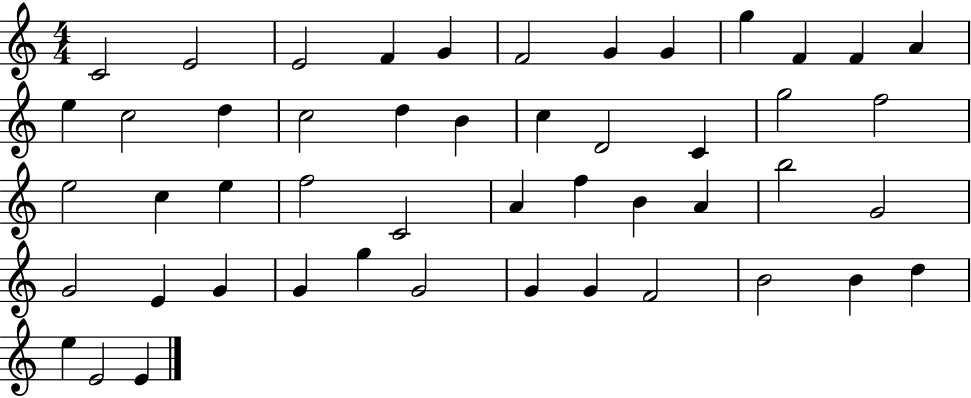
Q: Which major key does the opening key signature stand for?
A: C major